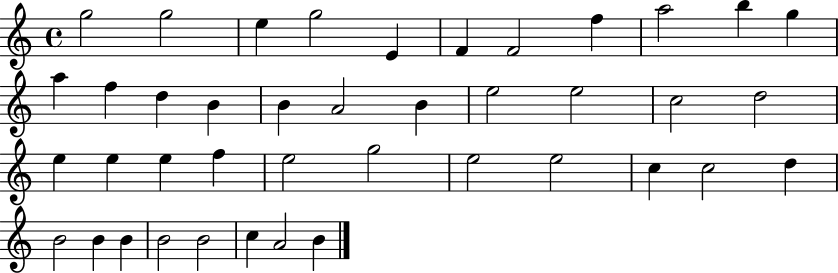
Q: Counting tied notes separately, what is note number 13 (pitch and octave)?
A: F5